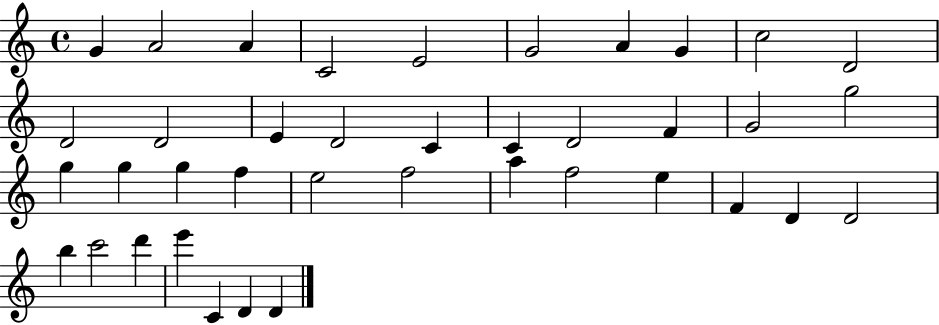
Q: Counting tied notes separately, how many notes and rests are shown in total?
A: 39